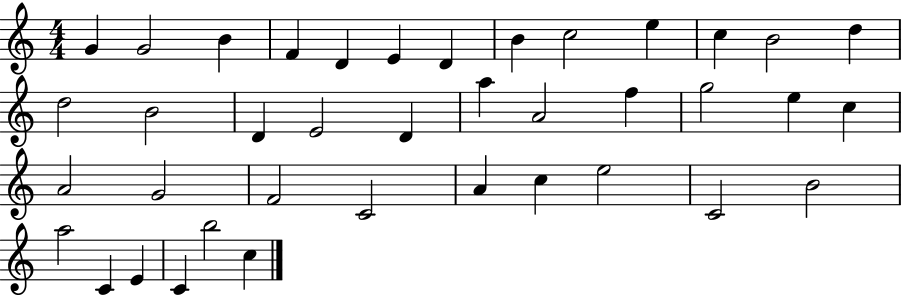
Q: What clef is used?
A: treble